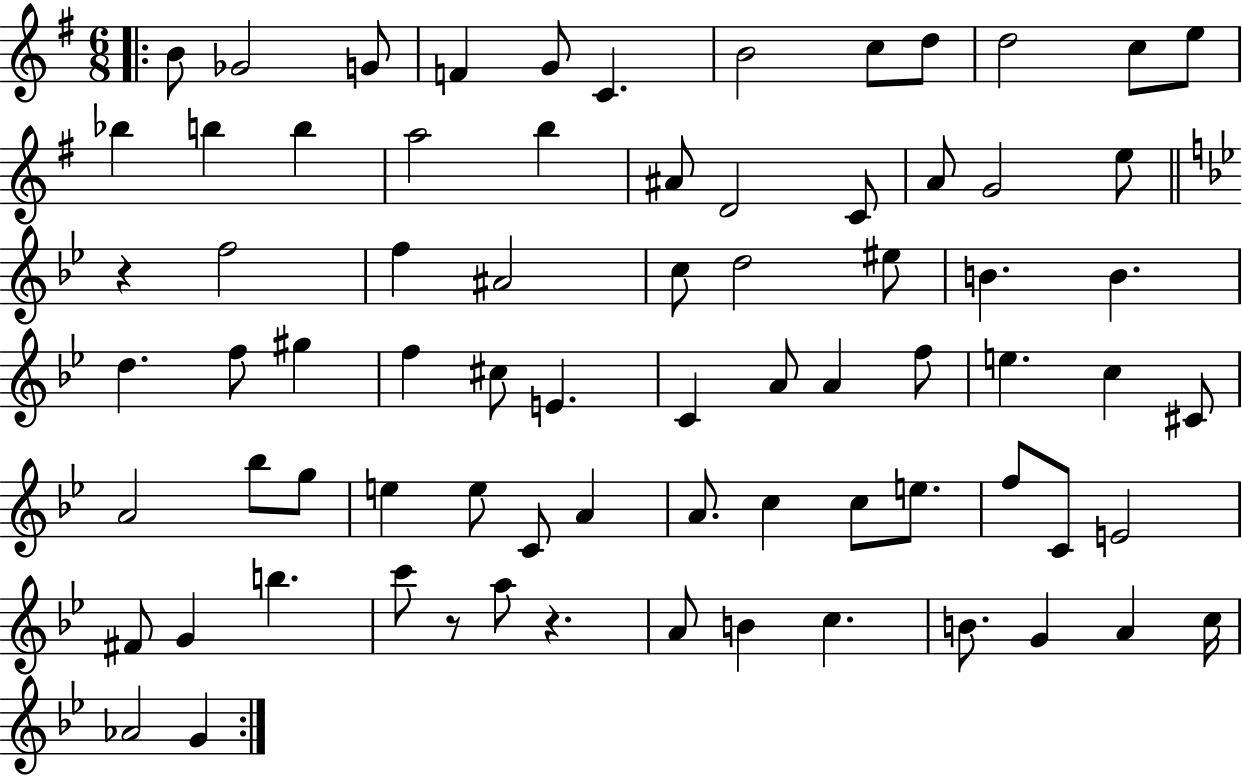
X:1
T:
M:6/8
L:1/8
K:G
|: B _G4 =G | =F2 G C3 | B4 c d | d4 c e |
_b2 =b2 =b2 | a4 b2 | ^A D4 C | A G4 e ||
K:Bb
z2 f4 | f2 ^A4 | c d4 ^e | =B3 =B3 |
d3 f ^g2 | f2 ^c =E3 | C2 A A2 f | =e3 c2 ^C |
A4 b g | =e2 =e C A2 | A3/2 c2 c =e3/2 | f C =E4 |
^F G2 =b3 | c' z a z3 | A =B2 c3 | =B3/2 G2 A2 c/2 |
_A4 G2 :|